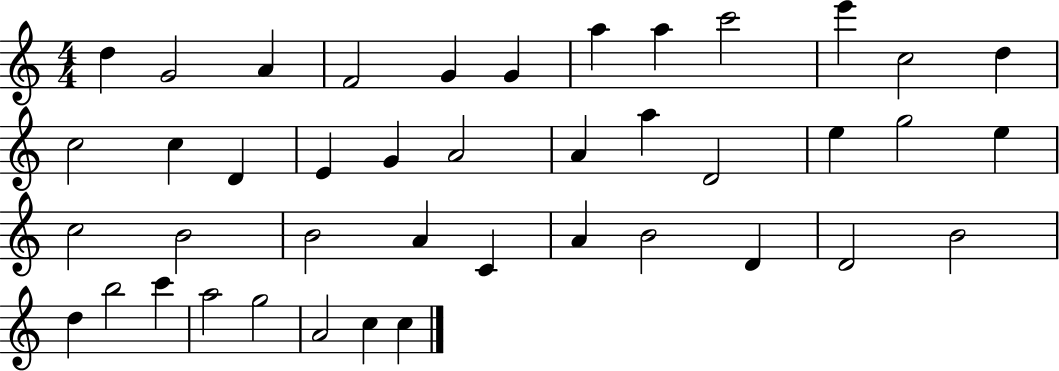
X:1
T:
M:4/4
L:1/8
K:C
d2 G4 A2 | F4 G2 G2 | a2 a2 c'4 | e'2 c4 d2 |
c4 c2 D2 | E2 G2 A4 | A2 a2 D4 | e2 g4 e2 |
c4 B4 | B4 A2 C2 | A2 B4 D2 | D4 B4 |
d2 b4 c'2 | a4 g4 | A4 c2 c2 |]